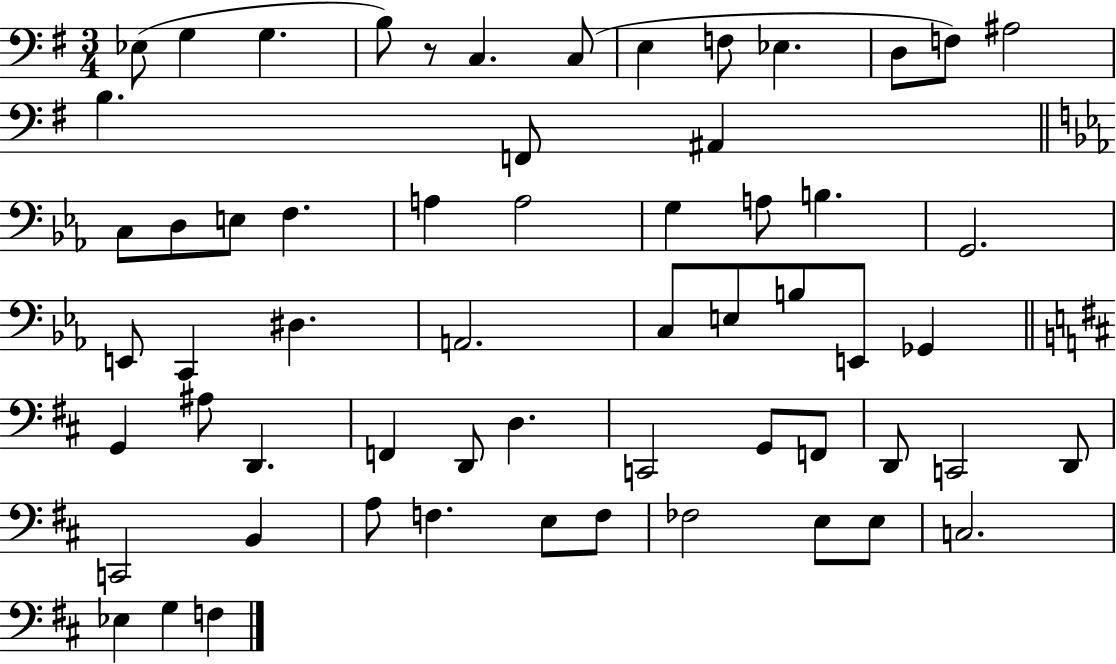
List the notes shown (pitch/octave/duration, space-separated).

Eb3/e G3/q G3/q. B3/e R/e C3/q. C3/e E3/q F3/e Eb3/q. D3/e F3/e A#3/h B3/q. F2/e A#2/q C3/e D3/e E3/e F3/q. A3/q A3/h G3/q A3/e B3/q. G2/h. E2/e C2/q D#3/q. A2/h. C3/e E3/e B3/e E2/e Gb2/q G2/q A#3/e D2/q. F2/q D2/e D3/q. C2/h G2/e F2/e D2/e C2/h D2/e C2/h B2/q A3/e F3/q. E3/e F3/e Fb3/h E3/e E3/e C3/h. Eb3/q G3/q F3/q